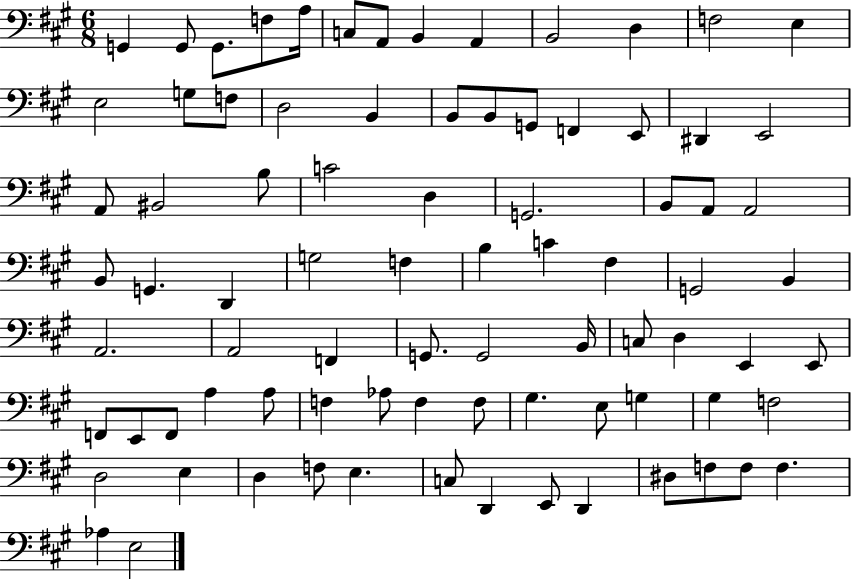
{
  \clef bass
  \numericTimeSignature
  \time 6/8
  \key a \major
  g,4 g,8 g,8. f8 a16 | c8 a,8 b,4 a,4 | b,2 d4 | f2 e4 | \break e2 g8 f8 | d2 b,4 | b,8 b,8 g,8 f,4 e,8 | dis,4 e,2 | \break a,8 bis,2 b8 | c'2 d4 | g,2. | b,8 a,8 a,2 | \break b,8 g,4. d,4 | g2 f4 | b4 c'4 fis4 | g,2 b,4 | \break a,2. | a,2 f,4 | g,8. g,2 b,16 | c8 d4 e,4 e,8 | \break f,8 e,8 f,8 a4 a8 | f4 aes8 f4 f8 | gis4. e8 g4 | gis4 f2 | \break d2 e4 | d4 f8 e4. | c8 d,4 e,8 d,4 | dis8 f8 f8 f4. | \break aes4 e2 | \bar "|."
}